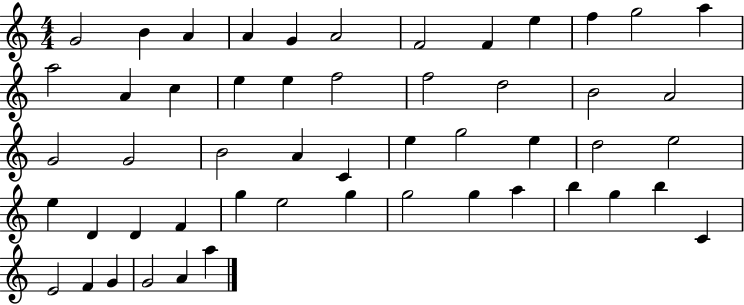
G4/h B4/q A4/q A4/q G4/q A4/h F4/h F4/q E5/q F5/q G5/h A5/q A5/h A4/q C5/q E5/q E5/q F5/h F5/h D5/h B4/h A4/h G4/h G4/h B4/h A4/q C4/q E5/q G5/h E5/q D5/h E5/h E5/q D4/q D4/q F4/q G5/q E5/h G5/q G5/h G5/q A5/q B5/q G5/q B5/q C4/q E4/h F4/q G4/q G4/h A4/q A5/q